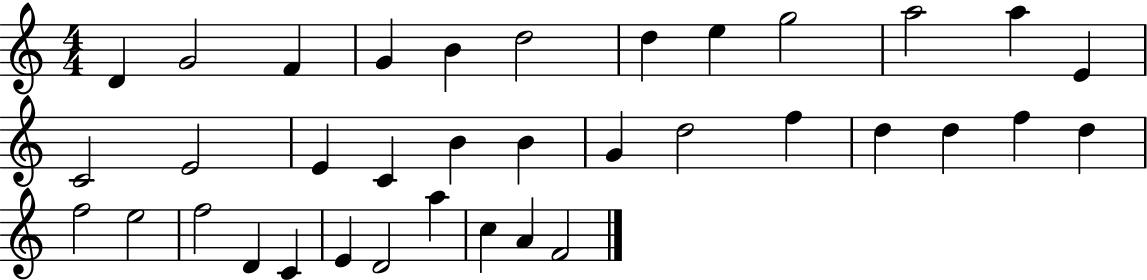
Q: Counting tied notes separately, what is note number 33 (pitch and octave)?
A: A5